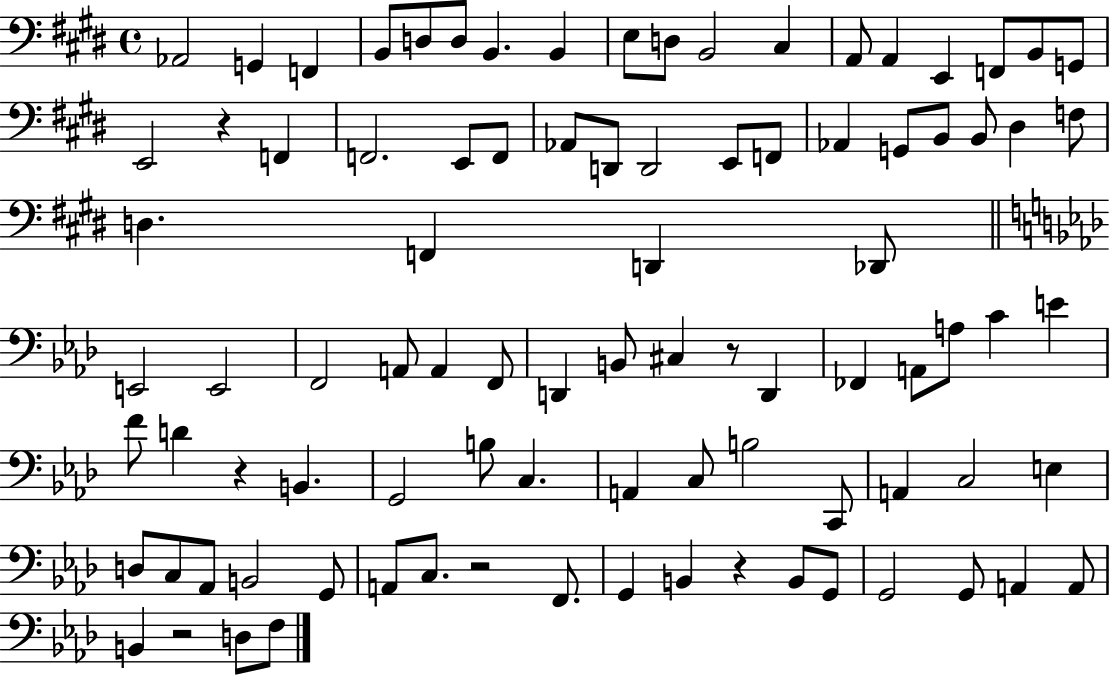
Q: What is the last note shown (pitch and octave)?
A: F3